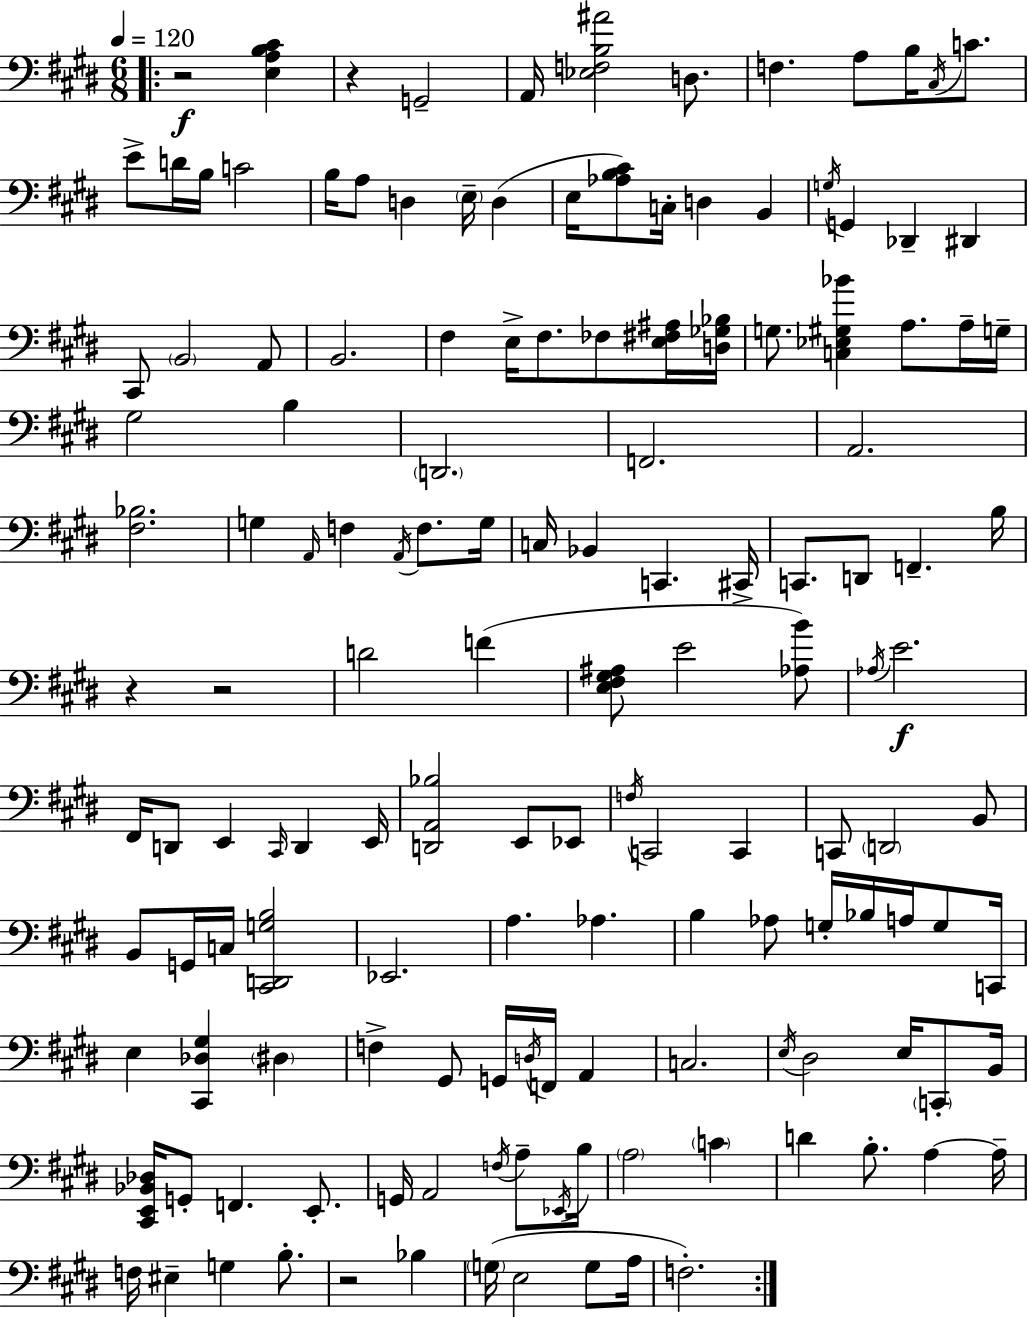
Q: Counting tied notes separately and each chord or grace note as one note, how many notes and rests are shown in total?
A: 145